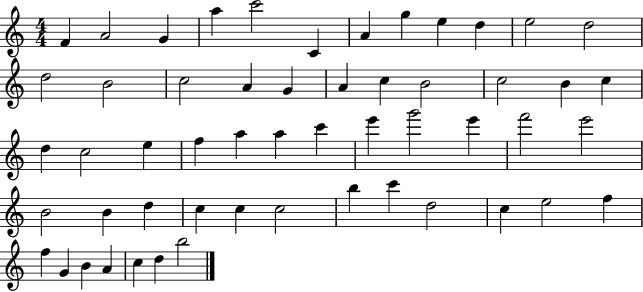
{
  \clef treble
  \numericTimeSignature
  \time 4/4
  \key c \major
  f'4 a'2 g'4 | a''4 c'''2 c'4 | a'4 g''4 e''4 d''4 | e''2 d''2 | \break d''2 b'2 | c''2 a'4 g'4 | a'4 c''4 b'2 | c''2 b'4 c''4 | \break d''4 c''2 e''4 | f''4 a''4 a''4 c'''4 | e'''4 g'''2 e'''4 | f'''2 e'''2 | \break b'2 b'4 d''4 | c''4 c''4 c''2 | b''4 c'''4 d''2 | c''4 e''2 f''4 | \break f''4 g'4 b'4 a'4 | c''4 d''4 b''2 | \bar "|."
}